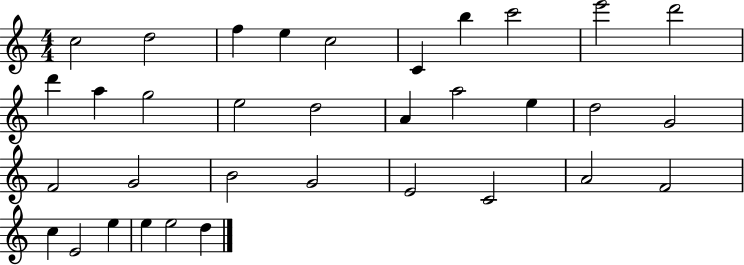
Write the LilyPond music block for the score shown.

{
  \clef treble
  \numericTimeSignature
  \time 4/4
  \key c \major
  c''2 d''2 | f''4 e''4 c''2 | c'4 b''4 c'''2 | e'''2 d'''2 | \break d'''4 a''4 g''2 | e''2 d''2 | a'4 a''2 e''4 | d''2 g'2 | \break f'2 g'2 | b'2 g'2 | e'2 c'2 | a'2 f'2 | \break c''4 e'2 e''4 | e''4 e''2 d''4 | \bar "|."
}